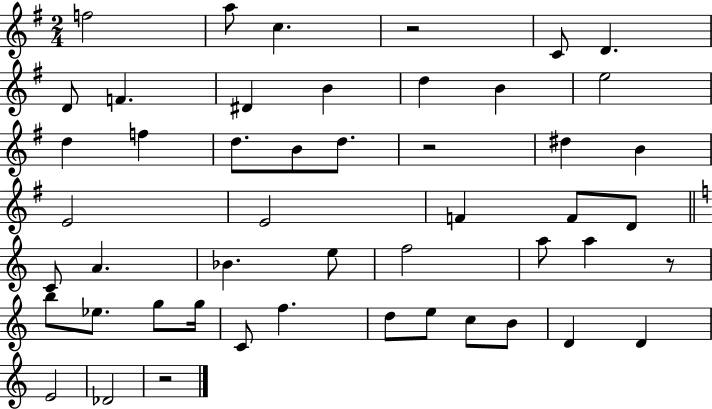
X:1
T:
M:2/4
L:1/8
K:G
=f4 | a c3 | z4 | C D3 |
D =F3 | ^D2 B2 | d2 B2 | e4 |
d2 =f2 | d3/2 B d3/2 | z4 | ^d2 B2 |
E4 | E4 | =F2 =F D ||
K:Am
C A3 | _B3 e | f4 | a a2 z |
b _e3/2 g g/2 | C f3 | d e c B | D2 D2 |
E4 | _D4 | z4 |]